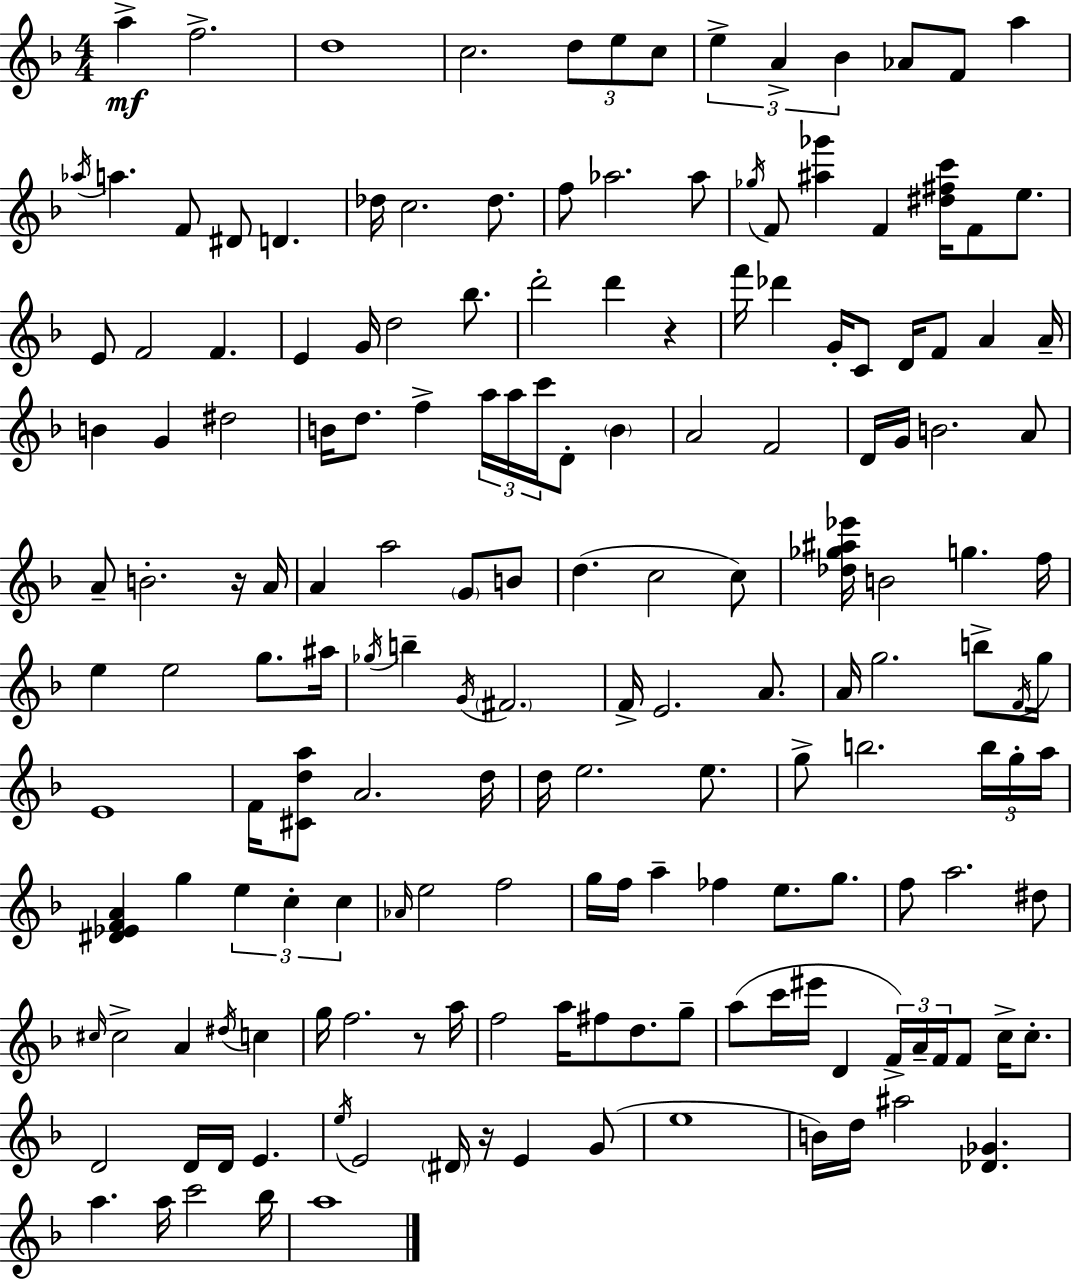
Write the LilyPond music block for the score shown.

{
  \clef treble
  \numericTimeSignature
  \time 4/4
  \key f \major
  a''4->\mf f''2.-> | d''1 | c''2. \tuplet 3/2 { d''8 e''8 c''8 } | \tuplet 3/2 { e''4-> a'4-> bes'4 } aes'8 f'8 a''4 | \break \acciaccatura { aes''16 } a''4. f'8 dis'8 d'4. | des''16 c''2. des''8. | f''8 aes''2. aes''8 | \acciaccatura { ges''16 } f'8 <ais'' ges'''>4 f'4 <dis'' fis'' c'''>16 f'8 e''8. | \break e'8 f'2 f'4. | e'4 g'16 d''2 bes''8. | d'''2-. d'''4 r4 | f'''16 des'''4 g'16-. c'8 d'16 f'8 a'4 a'16-- | \break b'4 g'4 dis''2 | b'16 d''8. f''4-> \tuplet 3/2 { a''16 a''16 c'''16 } d'8-. \parenthesize b'4 | a'2 f'2 | d'16 g'16 b'2. a'8 | \break a'8-- b'2.-. r16 a'16 | a'4 a''2 \parenthesize g'8 b'8 | d''4.( c''2 c''8) | <des'' ges'' ais'' ees'''>16 b'2 g''4. f''16 | \break e''4 e''2 g''8. ais''16 | \acciaccatura { ges''16 } b''4-- \acciaccatura { g'16 } \parenthesize fis'2. | f'16-> e'2. a'8. | a'16 g''2. b''8-> \acciaccatura { f'16 } g''16 | \break e'1 | f'16 <cis' d'' a''>8 a'2. d''16 | d''16 e''2. e''8. | g''8-> b''2. \tuplet 3/2 { b''16 g''16-. a''16 } | \break <dis' ees' f' a'>4 g''4 \tuplet 3/2 { e''4 c''4-. c''4 } | \grace { aes'16 } e''2 f''2 | g''16 f''16 a''4-- fes''4 e''8. g''8. | f''8 a''2. dis''8 | \break \grace { cis''16 } cis''2-> a'4 \acciaccatura { dis''16 } c''4 | g''16 f''2. r8 a''16 | f''2 a''16 fis''8 d''8. g''8-- | a''8( c'''16 eis'''16 d'4 \tuplet 3/2 { f'16->) a'16-- f'16 } f'8 c''16-> c''8.-. | \break d'2 d'16 d'16 e'4. | \acciaccatura { e''16 } e'2 \parenthesize dis'16 r16 e'4 g'8( | e''1 | b'16) d''16 ais''2 <des' ges'>4. | \break a''4. a''16 c'''2 bes''16 | a''1 | \bar "|."
}